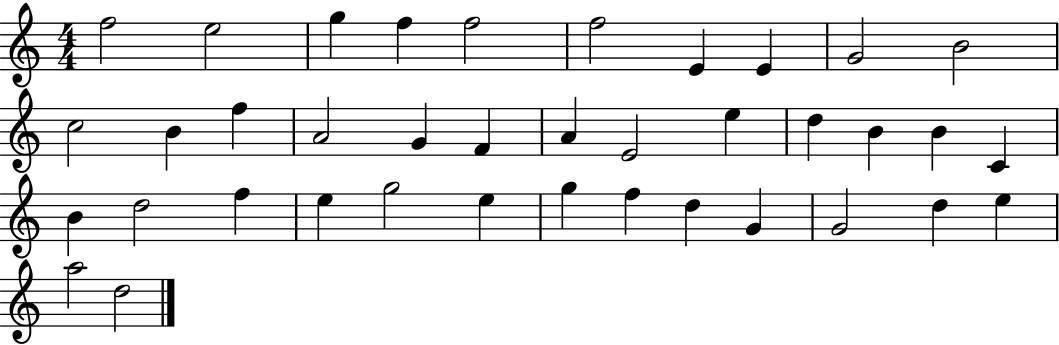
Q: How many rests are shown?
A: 0